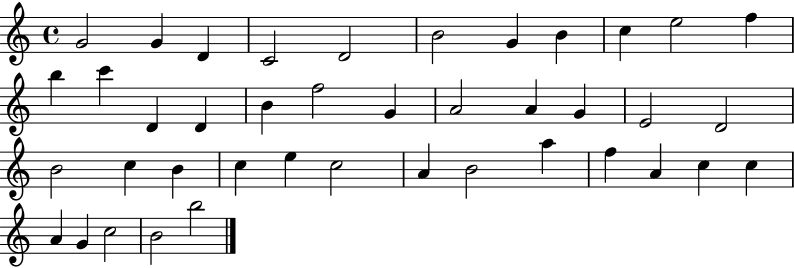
G4/h G4/q D4/q C4/h D4/h B4/h G4/q B4/q C5/q E5/h F5/q B5/q C6/q D4/q D4/q B4/q F5/h G4/q A4/h A4/q G4/q E4/h D4/h B4/h C5/q B4/q C5/q E5/q C5/h A4/q B4/h A5/q F5/q A4/q C5/q C5/q A4/q G4/q C5/h B4/h B5/h